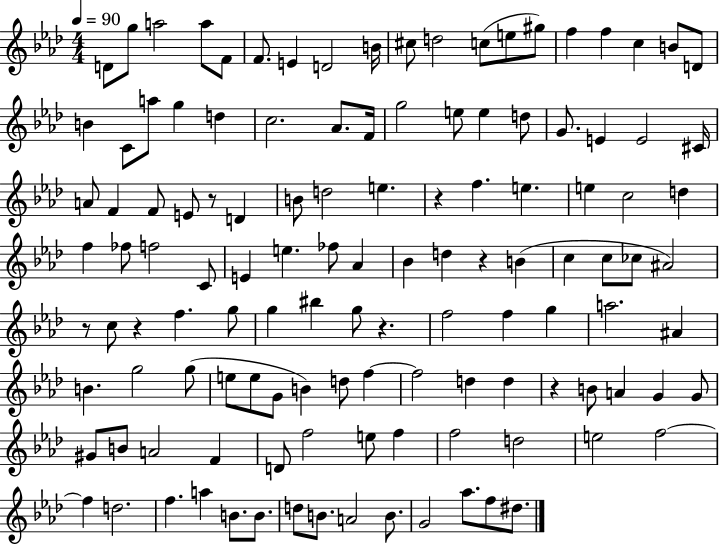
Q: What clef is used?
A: treble